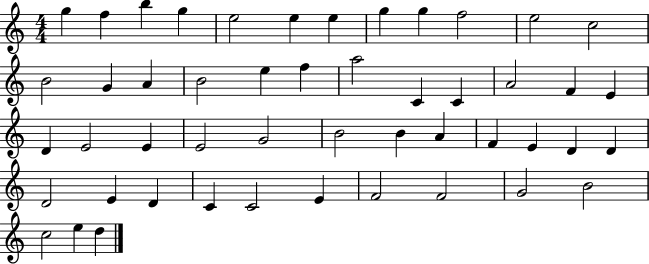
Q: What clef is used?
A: treble